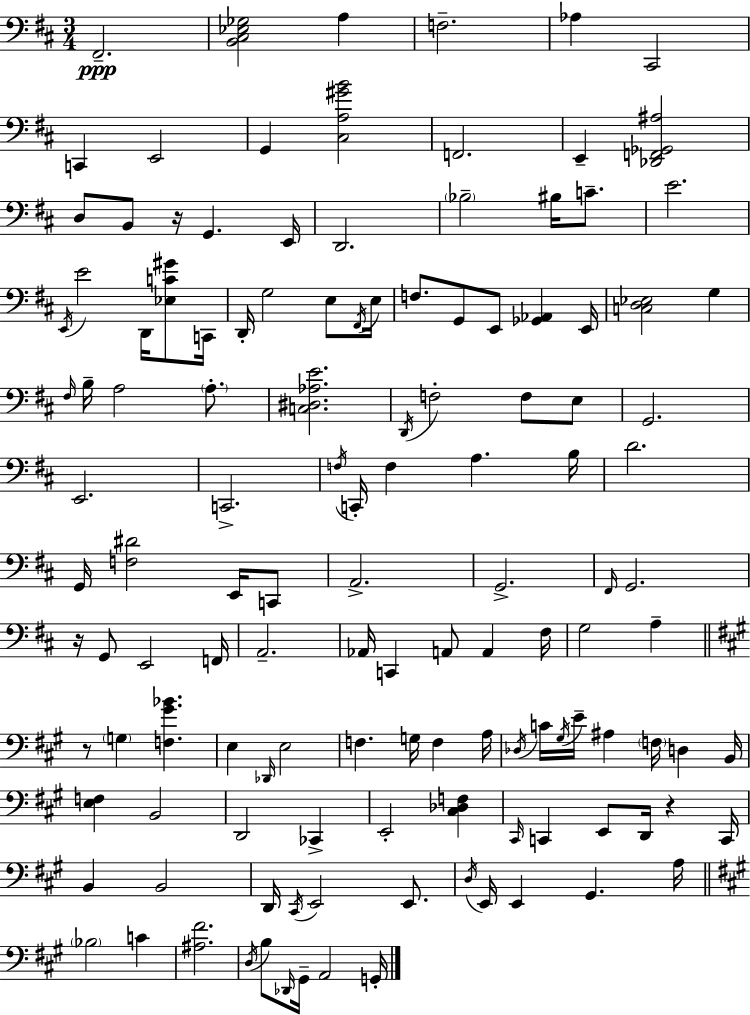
X:1
T:
M:3/4
L:1/8
K:D clef=bass
!ppp!!tenuto!F,,6 | [B,,C,_E,_G,]4 A,2 | !tenuto!=F,6 | _A,2 C,,4 |
=C,,2 E,,4 | G,,2 [C,A,^GB]4 | =F,,6 | !tenuto!E,,2 [_D,,=F,,_G,,^A,]4 |
D, B,, z/2 G,,3 E,,/2 | D,,6 | !tenuto!_B,4 ^B,/2 !tenuto!=C3/2 | E6 |
{/E,,/2} E4 D,,/2 [_E,=C^G] =C,,/2 | .D,,/2 G,4 E, {/F,,/2} E,/2 | =F,3/2 G,, E,, [_G,,_A,,]2 E,,/2 | [=C,D,_E,]4 G,2 |
{F,/2} !tenuto!B,/2 A,4 .A,3/2 | [=C,^D,_A,E]6 | {/D,,/2} .=F,4 =F, E, | G,,6 |
E,,6 | !accent!=C,,6 | {/=F,/2} .=C,,/2 =F,2 A,3 B,/2 | D6 |
G,,/2 [=F,^D]4 E,,/2 =C,, | !accent!A,,6 | !accent!G,,6 | {F,,/2} G,,6 |
z/2 G,, E,,4 =F,,/2 | !tenuto!A,,6 | _A,,/2 =C,,2 =A,, =A,,2 F,/2 | G,4 !tenuto!A,2 ||
K:A clef=bass
z =G,2 [=F,^G_B]3 | E,2 {_D,,/2} E,4 | =F,3 =G,/2 =F,2 A,/2 | {/_D,/2} =C/2 {/G,/2} !tenuto!E/2 ^A,2 =F,/2 =D,2 B,,/2 |
[E,=F,]2 B,,4 | D,,4 !accent!_C,,2 | .E,,4 [C,_D,=F,]2 | {C,,/2} =C,,2 E,, D,,/2 z2 =C,,/2 |
B,,2 B,,4 | D,,/2 {/C,,/2} E,,4 E,,3/2 | {/D,/2} E,,/2 E,,2 G,,3 A,/2 ||
K:A clef=bass
_B,4 =C2 | [^A,F]6 | {/D,/2} B, {_D,,/2} !tenuto!G,,/2 A,,4 .=G,,/2 |]